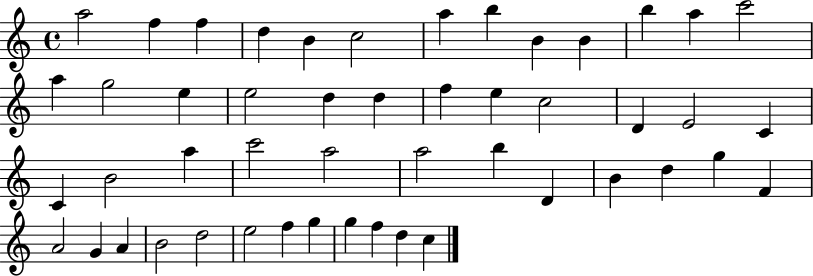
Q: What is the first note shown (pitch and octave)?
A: A5